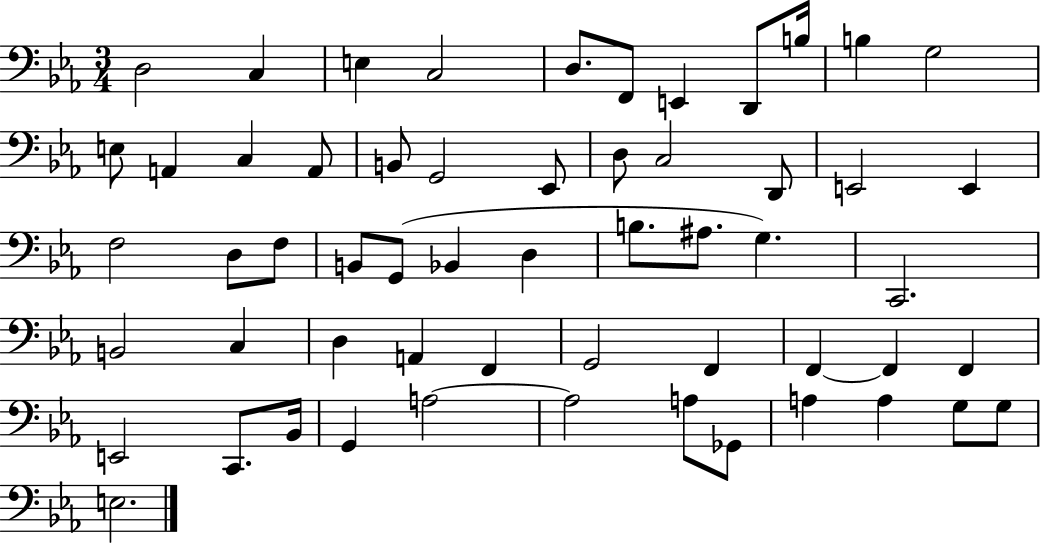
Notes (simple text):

D3/h C3/q E3/q C3/h D3/e. F2/e E2/q D2/e B3/s B3/q G3/h E3/e A2/q C3/q A2/e B2/e G2/h Eb2/e D3/e C3/h D2/e E2/h E2/q F3/h D3/e F3/e B2/e G2/e Bb2/q D3/q B3/e. A#3/e. G3/q. C2/h. B2/h C3/q D3/q A2/q F2/q G2/h F2/q F2/q F2/q F2/q E2/h C2/e. Bb2/s G2/q A3/h A3/h A3/e Gb2/e A3/q A3/q G3/e G3/e E3/h.